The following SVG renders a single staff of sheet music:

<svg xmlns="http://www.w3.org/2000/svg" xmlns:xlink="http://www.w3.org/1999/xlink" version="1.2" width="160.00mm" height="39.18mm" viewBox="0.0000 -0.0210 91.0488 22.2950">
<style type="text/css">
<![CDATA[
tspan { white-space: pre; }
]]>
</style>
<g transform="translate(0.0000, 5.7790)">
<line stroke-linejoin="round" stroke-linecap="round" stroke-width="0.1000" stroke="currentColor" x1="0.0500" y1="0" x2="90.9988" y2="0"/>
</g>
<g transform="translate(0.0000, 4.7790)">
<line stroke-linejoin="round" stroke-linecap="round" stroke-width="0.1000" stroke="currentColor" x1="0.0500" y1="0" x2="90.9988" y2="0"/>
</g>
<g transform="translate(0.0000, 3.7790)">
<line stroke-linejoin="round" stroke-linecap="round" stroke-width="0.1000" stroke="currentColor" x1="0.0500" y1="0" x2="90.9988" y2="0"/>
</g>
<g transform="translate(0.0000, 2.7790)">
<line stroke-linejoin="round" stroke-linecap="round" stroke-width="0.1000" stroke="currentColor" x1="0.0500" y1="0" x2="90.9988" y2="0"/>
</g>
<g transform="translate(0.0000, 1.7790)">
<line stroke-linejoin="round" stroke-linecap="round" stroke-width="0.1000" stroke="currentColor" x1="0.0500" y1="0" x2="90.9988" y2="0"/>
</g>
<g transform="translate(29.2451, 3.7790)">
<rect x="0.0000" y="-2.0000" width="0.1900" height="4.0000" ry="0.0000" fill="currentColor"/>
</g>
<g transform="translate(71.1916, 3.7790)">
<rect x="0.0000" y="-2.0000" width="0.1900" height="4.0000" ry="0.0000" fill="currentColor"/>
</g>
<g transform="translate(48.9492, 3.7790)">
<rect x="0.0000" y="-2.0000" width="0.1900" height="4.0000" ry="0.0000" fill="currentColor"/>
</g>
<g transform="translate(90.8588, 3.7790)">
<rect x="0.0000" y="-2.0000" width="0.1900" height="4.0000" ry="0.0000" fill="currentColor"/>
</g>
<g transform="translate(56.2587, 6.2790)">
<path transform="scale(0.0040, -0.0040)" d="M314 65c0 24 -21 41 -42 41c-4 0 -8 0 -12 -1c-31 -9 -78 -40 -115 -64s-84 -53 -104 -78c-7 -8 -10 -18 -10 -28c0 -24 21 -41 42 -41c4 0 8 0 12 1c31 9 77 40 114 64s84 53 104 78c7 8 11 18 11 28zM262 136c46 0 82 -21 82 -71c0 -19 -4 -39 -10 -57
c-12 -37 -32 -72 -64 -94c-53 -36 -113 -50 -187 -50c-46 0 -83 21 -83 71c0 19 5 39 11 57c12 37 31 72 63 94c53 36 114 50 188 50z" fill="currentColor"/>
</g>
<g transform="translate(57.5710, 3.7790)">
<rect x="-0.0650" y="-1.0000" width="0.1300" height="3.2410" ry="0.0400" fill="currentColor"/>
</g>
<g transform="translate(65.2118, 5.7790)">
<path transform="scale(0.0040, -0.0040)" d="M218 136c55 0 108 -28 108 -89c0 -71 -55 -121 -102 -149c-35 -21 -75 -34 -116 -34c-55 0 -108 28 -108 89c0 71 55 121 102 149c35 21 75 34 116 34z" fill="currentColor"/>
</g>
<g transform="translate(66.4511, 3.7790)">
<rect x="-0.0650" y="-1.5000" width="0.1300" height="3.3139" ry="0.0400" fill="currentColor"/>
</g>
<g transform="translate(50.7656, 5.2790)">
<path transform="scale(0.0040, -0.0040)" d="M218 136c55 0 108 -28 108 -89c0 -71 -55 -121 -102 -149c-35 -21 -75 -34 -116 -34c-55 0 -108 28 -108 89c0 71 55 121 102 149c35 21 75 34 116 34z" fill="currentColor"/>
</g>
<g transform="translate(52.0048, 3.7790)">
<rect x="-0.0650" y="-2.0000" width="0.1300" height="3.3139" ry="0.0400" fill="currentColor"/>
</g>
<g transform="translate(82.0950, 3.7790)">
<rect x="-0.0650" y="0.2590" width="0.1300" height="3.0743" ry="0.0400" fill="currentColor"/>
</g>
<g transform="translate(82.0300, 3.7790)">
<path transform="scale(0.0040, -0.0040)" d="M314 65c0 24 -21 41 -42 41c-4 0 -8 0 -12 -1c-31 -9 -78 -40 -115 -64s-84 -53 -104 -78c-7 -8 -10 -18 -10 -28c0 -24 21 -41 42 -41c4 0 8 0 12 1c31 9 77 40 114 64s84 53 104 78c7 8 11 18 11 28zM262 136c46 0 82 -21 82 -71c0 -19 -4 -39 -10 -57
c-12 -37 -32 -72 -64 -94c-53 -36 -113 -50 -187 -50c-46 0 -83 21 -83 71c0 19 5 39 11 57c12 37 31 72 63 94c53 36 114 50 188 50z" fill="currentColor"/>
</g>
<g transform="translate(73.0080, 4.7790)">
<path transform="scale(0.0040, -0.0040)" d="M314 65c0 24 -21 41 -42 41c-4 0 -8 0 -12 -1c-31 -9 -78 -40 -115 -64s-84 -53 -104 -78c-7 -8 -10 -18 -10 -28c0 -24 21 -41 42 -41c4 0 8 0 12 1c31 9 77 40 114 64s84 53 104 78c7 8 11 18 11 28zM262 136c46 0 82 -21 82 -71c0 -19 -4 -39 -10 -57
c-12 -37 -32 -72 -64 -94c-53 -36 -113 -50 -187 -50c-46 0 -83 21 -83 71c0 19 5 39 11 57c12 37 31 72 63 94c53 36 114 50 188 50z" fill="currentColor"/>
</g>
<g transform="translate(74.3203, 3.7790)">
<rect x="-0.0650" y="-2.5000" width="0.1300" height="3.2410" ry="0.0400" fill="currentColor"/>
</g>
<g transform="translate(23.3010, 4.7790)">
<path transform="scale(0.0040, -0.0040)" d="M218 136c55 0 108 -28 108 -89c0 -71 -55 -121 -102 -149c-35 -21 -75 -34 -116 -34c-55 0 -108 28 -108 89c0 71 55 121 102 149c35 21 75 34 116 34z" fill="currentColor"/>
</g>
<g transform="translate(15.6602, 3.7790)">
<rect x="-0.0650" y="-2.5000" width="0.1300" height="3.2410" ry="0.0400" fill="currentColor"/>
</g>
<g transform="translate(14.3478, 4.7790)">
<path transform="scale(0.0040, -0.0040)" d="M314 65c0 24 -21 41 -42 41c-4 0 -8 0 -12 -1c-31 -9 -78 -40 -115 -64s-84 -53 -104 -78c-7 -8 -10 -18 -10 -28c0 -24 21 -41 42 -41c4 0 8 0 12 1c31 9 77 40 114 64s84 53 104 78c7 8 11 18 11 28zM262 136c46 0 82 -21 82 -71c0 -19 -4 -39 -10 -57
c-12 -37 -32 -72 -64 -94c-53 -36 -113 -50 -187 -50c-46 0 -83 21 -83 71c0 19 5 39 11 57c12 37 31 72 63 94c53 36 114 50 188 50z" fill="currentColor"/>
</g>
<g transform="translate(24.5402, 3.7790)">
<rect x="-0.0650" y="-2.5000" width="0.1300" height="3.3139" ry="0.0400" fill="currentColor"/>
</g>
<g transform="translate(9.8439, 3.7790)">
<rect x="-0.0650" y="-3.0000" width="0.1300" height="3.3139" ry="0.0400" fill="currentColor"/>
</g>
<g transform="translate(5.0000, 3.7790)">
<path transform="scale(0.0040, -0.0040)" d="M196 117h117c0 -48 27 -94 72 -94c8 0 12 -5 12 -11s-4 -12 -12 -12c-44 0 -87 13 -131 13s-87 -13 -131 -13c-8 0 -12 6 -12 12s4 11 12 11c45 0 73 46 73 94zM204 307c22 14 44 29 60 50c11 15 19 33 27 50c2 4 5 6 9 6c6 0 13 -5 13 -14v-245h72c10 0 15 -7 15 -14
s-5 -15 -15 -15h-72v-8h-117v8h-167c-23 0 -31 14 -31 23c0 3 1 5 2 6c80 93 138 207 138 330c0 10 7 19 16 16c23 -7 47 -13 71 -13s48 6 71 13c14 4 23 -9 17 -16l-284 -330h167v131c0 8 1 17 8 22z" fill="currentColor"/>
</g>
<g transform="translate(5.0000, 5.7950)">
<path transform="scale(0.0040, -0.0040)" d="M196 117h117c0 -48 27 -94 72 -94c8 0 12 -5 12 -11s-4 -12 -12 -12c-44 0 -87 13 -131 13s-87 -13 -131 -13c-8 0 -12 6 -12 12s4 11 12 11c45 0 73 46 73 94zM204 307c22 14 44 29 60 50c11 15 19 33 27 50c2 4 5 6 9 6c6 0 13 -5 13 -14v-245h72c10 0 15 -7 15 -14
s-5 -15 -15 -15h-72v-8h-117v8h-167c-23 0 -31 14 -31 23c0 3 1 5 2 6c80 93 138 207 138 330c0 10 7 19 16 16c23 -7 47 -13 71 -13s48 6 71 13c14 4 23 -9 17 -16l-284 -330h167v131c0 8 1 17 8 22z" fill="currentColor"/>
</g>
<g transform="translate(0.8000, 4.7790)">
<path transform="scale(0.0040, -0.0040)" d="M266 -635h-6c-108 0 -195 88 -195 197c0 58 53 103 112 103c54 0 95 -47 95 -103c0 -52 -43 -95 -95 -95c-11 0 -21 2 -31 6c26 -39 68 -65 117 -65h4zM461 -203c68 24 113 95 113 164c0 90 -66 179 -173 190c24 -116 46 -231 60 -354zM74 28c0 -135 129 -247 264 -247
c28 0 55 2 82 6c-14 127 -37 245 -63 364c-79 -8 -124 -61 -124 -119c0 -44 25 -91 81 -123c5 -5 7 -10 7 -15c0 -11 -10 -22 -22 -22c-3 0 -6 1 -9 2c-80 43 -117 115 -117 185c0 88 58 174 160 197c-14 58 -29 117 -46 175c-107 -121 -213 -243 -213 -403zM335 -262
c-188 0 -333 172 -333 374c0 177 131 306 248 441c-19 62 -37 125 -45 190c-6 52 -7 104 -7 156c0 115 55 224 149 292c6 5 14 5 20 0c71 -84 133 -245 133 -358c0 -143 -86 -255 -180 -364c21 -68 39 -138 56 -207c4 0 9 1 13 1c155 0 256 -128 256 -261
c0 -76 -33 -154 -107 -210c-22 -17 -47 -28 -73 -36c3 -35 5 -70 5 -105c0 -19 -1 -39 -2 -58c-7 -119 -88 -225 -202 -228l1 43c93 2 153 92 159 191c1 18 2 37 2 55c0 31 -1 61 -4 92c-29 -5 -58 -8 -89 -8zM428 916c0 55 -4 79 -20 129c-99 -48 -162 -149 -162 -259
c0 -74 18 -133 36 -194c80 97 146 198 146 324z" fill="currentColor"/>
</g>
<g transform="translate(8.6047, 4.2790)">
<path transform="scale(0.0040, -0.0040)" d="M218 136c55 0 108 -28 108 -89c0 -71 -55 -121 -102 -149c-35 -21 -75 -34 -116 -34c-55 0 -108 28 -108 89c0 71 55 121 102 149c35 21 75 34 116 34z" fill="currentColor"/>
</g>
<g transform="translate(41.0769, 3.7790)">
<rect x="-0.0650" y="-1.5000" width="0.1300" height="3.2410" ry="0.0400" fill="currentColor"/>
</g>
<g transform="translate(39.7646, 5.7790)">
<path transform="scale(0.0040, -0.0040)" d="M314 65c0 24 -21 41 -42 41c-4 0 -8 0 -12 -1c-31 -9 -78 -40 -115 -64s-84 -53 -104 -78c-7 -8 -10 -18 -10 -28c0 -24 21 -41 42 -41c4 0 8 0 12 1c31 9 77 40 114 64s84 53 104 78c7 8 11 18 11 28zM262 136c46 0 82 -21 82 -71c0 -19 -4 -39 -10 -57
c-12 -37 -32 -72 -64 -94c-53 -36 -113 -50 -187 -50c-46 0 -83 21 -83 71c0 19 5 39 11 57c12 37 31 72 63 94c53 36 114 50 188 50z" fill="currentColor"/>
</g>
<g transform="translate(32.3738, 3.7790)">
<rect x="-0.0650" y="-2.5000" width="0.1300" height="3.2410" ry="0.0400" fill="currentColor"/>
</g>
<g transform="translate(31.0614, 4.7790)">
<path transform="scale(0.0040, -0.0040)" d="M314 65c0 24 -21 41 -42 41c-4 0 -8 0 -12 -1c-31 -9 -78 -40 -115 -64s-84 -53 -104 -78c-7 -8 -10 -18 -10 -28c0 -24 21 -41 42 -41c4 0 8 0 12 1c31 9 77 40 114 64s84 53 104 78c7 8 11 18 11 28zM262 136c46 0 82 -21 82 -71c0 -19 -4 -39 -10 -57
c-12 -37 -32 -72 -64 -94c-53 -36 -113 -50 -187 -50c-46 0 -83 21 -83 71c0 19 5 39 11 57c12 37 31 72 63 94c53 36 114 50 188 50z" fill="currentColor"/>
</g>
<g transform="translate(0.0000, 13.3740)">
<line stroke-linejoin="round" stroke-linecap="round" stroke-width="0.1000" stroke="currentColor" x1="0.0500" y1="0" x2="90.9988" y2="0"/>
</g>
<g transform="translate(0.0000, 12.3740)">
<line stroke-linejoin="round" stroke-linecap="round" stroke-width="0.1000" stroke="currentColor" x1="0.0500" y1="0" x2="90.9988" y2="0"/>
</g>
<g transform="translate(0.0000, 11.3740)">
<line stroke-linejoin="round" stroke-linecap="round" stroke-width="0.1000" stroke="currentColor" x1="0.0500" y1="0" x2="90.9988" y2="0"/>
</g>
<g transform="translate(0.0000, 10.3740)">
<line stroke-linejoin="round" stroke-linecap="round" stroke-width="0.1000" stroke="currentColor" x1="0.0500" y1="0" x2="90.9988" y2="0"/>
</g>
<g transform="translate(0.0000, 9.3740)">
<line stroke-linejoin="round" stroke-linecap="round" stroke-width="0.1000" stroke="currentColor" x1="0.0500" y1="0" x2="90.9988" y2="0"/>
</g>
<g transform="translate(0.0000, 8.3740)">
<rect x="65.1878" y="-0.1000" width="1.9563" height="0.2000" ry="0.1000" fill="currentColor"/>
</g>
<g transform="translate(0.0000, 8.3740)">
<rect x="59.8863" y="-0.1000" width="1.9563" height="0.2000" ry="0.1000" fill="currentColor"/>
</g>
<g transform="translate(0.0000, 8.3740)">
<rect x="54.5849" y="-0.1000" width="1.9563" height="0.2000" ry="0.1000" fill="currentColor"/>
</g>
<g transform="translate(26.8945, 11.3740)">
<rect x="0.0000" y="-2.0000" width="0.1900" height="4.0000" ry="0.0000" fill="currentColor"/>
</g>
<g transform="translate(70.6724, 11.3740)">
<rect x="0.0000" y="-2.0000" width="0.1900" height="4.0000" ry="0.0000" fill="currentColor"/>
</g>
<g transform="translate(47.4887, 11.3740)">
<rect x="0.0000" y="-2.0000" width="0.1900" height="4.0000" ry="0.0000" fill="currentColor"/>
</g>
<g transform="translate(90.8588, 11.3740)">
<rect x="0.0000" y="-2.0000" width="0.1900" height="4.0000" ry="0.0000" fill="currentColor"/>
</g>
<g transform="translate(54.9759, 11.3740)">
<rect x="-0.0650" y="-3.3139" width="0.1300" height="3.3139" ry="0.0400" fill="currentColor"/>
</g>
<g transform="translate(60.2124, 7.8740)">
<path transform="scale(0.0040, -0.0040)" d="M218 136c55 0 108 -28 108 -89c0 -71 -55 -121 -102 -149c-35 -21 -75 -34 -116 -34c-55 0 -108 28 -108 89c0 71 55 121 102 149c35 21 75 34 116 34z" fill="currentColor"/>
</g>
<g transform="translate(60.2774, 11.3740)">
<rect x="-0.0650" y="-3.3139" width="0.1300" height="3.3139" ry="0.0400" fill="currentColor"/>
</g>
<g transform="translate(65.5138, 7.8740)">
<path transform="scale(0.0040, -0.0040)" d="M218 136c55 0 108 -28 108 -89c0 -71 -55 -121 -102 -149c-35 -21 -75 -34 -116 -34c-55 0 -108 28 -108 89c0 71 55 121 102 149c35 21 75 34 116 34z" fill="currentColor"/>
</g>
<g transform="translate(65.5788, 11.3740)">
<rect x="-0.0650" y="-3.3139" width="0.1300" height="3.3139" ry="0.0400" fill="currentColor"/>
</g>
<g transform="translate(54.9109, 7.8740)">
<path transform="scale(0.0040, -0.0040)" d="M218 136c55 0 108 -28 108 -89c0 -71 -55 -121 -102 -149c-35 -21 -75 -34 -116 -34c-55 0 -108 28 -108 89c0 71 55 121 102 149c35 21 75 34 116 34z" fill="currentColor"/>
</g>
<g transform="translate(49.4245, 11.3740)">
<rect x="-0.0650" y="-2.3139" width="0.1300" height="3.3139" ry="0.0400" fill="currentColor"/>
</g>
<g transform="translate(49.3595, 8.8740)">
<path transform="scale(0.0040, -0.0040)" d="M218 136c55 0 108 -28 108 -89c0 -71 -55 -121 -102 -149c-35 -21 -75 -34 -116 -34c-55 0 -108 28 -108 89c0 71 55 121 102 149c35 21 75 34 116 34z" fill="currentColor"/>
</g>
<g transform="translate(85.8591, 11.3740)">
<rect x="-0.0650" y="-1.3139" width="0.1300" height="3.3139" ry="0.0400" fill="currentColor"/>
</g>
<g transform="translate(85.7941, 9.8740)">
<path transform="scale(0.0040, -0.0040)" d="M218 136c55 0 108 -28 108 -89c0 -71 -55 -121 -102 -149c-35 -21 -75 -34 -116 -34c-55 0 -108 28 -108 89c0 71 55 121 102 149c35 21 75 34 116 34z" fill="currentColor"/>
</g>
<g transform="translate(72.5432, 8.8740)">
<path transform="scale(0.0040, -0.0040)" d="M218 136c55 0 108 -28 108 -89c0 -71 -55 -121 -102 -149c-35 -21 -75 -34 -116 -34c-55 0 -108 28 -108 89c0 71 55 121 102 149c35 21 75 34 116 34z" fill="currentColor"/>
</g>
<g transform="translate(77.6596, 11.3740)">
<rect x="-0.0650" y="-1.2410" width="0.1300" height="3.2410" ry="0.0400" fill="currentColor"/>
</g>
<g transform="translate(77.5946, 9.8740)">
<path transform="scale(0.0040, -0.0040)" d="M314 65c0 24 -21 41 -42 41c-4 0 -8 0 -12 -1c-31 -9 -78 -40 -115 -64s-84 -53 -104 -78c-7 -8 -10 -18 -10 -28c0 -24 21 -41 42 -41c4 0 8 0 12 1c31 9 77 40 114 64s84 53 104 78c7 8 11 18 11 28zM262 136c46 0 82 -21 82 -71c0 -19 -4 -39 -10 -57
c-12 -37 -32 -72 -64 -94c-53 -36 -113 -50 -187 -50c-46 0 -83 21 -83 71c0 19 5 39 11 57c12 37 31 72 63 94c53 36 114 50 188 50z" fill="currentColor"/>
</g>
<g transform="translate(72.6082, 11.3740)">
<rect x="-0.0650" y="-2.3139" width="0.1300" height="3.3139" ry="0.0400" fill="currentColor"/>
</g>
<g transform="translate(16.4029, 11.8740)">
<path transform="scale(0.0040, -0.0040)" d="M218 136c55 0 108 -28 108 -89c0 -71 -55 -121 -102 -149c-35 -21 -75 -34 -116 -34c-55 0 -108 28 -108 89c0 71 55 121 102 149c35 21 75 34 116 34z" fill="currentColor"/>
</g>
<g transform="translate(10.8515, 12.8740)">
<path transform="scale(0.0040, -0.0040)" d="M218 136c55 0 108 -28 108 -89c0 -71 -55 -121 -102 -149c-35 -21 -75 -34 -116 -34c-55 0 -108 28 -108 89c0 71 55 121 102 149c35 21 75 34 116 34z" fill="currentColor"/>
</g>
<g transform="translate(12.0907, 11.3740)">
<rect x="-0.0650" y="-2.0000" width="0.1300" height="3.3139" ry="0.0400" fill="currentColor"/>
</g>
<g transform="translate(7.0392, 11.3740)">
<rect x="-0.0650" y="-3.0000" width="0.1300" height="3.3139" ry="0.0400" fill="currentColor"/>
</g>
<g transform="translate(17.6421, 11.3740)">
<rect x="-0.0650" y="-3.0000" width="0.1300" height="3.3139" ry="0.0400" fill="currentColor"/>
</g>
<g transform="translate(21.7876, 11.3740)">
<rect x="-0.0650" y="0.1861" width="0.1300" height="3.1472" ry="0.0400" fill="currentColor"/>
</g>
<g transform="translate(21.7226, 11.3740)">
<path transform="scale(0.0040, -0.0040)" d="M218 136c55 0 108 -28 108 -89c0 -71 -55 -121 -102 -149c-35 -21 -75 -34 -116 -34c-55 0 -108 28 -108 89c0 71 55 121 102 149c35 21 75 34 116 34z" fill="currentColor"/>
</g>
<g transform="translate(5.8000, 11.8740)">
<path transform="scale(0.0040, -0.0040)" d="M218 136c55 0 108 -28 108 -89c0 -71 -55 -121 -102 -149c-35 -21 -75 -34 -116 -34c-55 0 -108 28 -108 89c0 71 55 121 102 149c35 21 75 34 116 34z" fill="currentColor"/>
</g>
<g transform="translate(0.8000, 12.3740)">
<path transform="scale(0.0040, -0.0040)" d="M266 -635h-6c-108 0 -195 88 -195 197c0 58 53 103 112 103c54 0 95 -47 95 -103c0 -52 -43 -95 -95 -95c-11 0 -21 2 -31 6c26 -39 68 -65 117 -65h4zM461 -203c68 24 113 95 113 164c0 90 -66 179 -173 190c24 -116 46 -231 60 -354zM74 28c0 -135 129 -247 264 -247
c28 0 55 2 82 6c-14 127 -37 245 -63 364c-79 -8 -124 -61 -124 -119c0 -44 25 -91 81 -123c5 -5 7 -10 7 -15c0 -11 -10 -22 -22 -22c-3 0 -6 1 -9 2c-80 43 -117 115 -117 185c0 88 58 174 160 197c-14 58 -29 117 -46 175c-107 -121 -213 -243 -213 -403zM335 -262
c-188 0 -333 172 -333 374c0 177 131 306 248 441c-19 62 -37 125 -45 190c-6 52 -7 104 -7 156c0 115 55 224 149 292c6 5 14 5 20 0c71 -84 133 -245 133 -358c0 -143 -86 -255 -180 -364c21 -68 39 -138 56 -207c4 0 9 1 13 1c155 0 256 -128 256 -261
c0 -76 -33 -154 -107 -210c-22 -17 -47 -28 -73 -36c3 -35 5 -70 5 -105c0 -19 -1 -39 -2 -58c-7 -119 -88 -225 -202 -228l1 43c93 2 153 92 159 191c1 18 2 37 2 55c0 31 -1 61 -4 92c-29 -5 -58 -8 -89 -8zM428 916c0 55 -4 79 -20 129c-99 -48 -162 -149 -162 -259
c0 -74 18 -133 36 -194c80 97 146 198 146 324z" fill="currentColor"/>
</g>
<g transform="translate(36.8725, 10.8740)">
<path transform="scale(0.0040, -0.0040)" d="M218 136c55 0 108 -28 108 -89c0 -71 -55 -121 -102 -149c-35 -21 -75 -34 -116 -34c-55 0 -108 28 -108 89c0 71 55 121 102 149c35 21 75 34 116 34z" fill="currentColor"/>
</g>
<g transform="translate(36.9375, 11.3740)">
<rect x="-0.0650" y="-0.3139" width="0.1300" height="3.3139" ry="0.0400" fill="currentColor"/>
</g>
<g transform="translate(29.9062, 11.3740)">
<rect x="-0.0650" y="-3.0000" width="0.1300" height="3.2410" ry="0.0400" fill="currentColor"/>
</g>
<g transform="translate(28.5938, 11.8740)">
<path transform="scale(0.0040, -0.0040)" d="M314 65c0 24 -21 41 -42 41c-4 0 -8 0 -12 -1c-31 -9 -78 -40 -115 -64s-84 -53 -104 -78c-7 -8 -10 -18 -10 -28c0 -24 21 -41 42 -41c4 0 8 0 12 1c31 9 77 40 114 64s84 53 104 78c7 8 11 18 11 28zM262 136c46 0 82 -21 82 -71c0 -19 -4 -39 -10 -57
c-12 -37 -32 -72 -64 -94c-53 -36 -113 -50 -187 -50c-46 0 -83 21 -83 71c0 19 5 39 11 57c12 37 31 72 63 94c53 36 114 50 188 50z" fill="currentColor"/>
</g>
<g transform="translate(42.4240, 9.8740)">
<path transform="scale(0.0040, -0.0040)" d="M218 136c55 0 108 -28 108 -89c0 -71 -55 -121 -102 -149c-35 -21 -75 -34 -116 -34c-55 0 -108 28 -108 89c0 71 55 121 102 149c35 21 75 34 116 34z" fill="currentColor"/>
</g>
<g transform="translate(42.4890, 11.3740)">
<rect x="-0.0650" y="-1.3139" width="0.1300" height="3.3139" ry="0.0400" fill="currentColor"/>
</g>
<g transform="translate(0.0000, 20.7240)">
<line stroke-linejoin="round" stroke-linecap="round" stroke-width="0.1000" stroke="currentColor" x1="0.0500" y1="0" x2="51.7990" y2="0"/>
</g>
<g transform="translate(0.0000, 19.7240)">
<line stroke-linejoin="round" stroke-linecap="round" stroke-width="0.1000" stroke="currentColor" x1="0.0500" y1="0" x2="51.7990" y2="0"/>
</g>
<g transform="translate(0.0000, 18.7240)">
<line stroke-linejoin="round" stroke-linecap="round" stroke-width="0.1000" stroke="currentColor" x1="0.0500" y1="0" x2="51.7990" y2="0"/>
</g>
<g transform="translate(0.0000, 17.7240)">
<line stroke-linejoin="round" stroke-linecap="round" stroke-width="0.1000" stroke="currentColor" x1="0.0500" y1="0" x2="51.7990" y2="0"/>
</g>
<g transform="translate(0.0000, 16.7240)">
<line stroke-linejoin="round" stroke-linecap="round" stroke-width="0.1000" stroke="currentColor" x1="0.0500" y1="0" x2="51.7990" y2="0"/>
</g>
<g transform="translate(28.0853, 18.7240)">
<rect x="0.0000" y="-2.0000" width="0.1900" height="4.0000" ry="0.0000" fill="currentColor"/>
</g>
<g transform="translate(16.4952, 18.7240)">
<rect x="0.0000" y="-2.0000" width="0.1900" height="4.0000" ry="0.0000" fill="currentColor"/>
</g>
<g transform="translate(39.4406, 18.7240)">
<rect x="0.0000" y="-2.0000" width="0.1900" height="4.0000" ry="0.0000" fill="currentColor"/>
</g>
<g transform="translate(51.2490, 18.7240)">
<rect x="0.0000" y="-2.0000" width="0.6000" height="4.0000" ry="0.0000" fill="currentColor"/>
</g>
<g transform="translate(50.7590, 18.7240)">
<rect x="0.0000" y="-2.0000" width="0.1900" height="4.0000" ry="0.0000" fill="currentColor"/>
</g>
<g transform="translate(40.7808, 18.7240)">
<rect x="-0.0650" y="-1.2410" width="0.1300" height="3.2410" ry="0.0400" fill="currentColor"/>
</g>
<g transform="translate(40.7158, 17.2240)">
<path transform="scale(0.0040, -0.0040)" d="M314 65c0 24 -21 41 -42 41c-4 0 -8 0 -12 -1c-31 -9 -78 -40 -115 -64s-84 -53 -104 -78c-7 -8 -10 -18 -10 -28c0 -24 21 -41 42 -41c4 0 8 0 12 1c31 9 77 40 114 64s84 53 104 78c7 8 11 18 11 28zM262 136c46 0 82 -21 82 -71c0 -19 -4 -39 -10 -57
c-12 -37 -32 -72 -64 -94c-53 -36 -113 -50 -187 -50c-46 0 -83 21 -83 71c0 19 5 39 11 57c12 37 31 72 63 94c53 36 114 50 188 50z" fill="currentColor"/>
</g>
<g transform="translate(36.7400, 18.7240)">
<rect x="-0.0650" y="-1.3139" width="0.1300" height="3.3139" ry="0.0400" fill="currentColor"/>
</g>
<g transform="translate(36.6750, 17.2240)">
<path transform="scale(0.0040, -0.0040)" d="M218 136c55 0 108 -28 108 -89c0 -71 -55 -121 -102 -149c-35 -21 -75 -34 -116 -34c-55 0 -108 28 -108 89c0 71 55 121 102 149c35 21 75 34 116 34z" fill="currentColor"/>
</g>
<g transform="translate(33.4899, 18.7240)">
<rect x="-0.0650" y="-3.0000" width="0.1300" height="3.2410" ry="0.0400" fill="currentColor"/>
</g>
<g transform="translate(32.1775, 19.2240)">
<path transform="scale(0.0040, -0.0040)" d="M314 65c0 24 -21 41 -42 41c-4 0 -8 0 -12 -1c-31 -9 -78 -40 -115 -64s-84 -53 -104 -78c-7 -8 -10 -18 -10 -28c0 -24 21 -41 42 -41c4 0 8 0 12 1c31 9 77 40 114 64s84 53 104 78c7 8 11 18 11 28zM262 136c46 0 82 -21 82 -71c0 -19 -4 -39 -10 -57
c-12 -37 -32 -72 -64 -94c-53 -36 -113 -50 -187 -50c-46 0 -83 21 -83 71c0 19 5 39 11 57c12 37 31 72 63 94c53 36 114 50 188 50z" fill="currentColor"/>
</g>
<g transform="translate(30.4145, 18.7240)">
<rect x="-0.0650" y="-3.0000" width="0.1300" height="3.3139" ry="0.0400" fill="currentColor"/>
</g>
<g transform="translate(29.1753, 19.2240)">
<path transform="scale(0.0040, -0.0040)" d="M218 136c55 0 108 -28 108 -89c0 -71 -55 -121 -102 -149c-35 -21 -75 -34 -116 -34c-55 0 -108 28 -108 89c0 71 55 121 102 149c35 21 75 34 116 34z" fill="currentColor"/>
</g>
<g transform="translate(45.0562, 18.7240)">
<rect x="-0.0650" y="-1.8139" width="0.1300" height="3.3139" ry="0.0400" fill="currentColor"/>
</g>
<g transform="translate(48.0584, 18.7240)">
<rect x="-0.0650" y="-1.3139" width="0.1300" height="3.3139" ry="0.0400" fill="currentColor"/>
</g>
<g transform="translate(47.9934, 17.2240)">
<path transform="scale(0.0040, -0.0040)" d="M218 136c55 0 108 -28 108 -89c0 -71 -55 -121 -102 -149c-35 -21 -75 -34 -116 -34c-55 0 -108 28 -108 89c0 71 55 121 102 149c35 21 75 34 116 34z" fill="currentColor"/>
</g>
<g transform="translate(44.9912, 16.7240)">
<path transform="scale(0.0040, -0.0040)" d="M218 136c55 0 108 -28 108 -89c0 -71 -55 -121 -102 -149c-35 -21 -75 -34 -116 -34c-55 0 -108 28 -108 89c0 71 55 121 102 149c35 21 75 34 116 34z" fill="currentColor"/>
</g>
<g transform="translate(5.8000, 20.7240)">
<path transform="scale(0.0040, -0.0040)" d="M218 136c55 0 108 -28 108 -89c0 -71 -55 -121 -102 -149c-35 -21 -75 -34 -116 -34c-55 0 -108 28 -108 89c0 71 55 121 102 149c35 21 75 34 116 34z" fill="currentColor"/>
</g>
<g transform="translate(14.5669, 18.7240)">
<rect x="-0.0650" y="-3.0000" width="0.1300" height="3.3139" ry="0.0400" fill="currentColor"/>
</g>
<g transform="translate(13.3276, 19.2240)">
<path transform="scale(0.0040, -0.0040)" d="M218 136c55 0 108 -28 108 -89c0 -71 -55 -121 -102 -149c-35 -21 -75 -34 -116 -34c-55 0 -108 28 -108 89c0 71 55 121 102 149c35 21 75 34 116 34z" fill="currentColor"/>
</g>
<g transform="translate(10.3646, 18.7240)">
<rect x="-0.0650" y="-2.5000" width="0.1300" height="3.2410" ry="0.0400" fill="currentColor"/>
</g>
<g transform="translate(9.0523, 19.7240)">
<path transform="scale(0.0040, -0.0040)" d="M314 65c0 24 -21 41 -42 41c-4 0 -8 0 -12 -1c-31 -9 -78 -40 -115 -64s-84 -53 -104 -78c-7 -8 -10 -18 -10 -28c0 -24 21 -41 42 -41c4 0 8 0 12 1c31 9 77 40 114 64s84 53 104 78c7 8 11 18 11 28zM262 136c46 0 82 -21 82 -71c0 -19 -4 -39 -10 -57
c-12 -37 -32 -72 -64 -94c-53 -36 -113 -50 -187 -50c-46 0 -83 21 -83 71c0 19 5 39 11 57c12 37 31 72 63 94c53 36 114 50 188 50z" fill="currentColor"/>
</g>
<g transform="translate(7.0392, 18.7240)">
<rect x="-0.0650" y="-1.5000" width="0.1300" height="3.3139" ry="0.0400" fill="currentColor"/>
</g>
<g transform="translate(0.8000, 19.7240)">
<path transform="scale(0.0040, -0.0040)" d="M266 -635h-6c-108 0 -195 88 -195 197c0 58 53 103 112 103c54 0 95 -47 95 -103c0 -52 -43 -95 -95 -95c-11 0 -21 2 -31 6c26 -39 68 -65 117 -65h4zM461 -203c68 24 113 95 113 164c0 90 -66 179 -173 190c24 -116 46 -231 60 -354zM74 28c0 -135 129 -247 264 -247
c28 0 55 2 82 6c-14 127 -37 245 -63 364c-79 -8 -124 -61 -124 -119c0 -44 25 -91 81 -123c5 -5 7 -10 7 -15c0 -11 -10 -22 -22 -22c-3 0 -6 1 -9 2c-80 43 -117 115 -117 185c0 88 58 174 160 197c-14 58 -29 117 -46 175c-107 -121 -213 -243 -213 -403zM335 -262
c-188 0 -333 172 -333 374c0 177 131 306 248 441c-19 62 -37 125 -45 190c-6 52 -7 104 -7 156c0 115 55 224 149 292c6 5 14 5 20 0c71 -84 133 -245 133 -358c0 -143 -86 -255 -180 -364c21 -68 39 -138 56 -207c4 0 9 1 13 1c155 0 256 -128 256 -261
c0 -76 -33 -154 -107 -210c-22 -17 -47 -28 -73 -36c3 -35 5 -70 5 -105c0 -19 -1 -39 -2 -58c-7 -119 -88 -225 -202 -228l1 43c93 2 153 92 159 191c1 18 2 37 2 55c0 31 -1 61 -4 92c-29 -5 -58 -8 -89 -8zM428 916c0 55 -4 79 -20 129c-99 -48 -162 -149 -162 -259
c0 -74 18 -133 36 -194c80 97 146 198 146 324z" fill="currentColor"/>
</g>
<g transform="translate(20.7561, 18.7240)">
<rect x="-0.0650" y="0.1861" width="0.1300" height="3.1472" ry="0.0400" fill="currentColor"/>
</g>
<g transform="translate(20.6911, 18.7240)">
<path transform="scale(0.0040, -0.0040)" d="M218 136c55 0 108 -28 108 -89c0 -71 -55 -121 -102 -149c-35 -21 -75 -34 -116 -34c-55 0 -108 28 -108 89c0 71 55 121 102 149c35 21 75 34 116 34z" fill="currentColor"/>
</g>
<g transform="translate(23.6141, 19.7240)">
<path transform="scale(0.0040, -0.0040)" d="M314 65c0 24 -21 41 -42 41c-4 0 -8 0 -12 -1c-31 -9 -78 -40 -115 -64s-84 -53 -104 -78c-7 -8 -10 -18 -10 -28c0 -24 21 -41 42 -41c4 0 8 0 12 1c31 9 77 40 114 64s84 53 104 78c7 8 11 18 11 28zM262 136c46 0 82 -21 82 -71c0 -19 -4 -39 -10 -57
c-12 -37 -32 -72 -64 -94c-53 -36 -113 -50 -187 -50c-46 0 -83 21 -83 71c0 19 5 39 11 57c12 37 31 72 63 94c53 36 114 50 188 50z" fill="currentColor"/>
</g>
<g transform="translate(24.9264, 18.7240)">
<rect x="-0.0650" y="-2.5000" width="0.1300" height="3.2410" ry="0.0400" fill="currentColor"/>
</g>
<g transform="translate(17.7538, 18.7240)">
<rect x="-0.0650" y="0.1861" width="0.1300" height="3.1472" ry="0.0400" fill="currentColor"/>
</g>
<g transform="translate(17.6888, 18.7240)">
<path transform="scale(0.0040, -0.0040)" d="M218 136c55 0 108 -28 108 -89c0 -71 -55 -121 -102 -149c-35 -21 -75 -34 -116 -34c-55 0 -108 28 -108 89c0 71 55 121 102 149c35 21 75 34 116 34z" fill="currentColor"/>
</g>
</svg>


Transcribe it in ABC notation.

X:1
T:
M:4/4
L:1/8
K:C
A2 G4 G2 | G4 E4 | F2 D4 E2 | G4 B4 |
A2 F2 A2 B2 | A4 c2 e2 | g2 b2 b2 b2 | g2 e4 e2 |
E2 G4 A2 | B2 B2 G4 | A2 A4 e2 | e4 f2 e2 |]